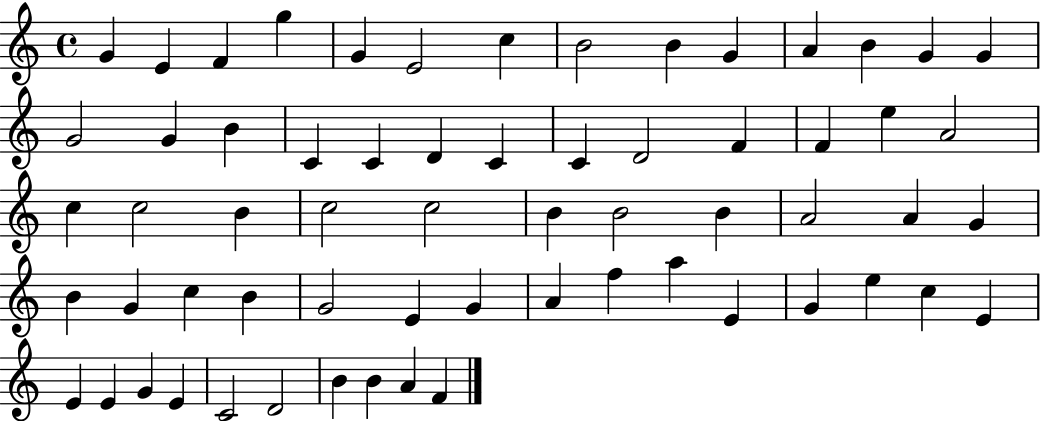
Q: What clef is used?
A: treble